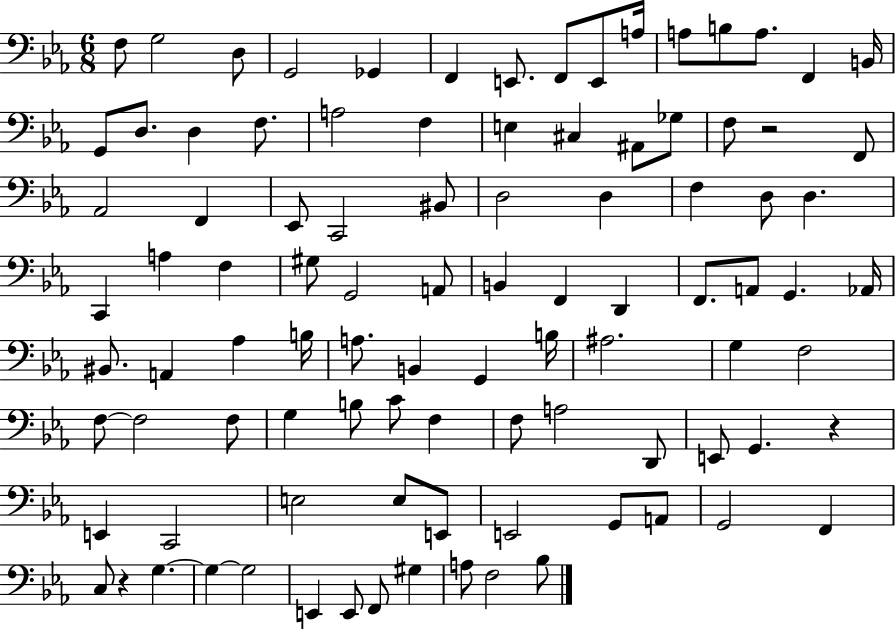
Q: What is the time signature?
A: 6/8